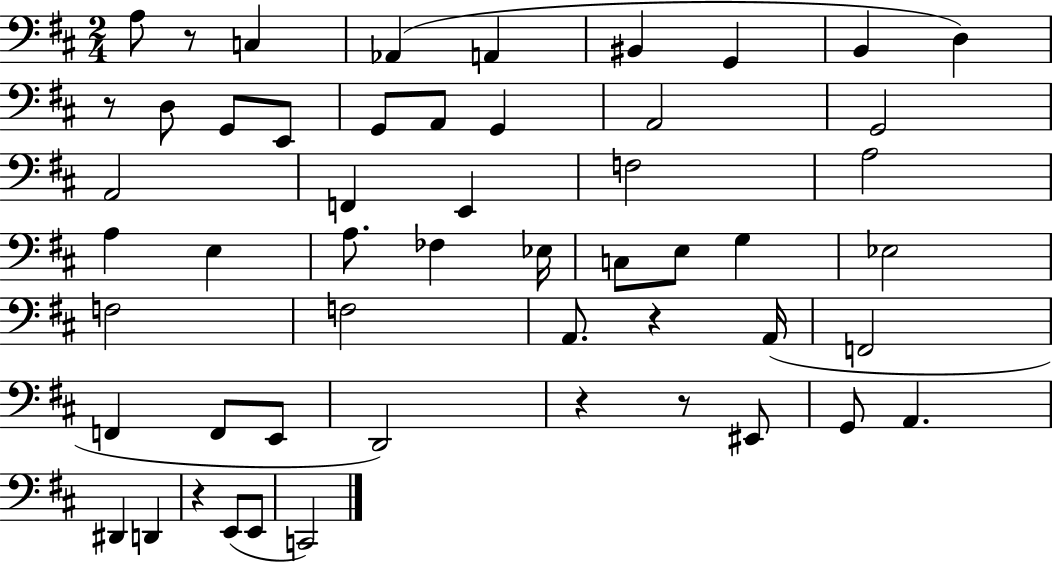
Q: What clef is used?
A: bass